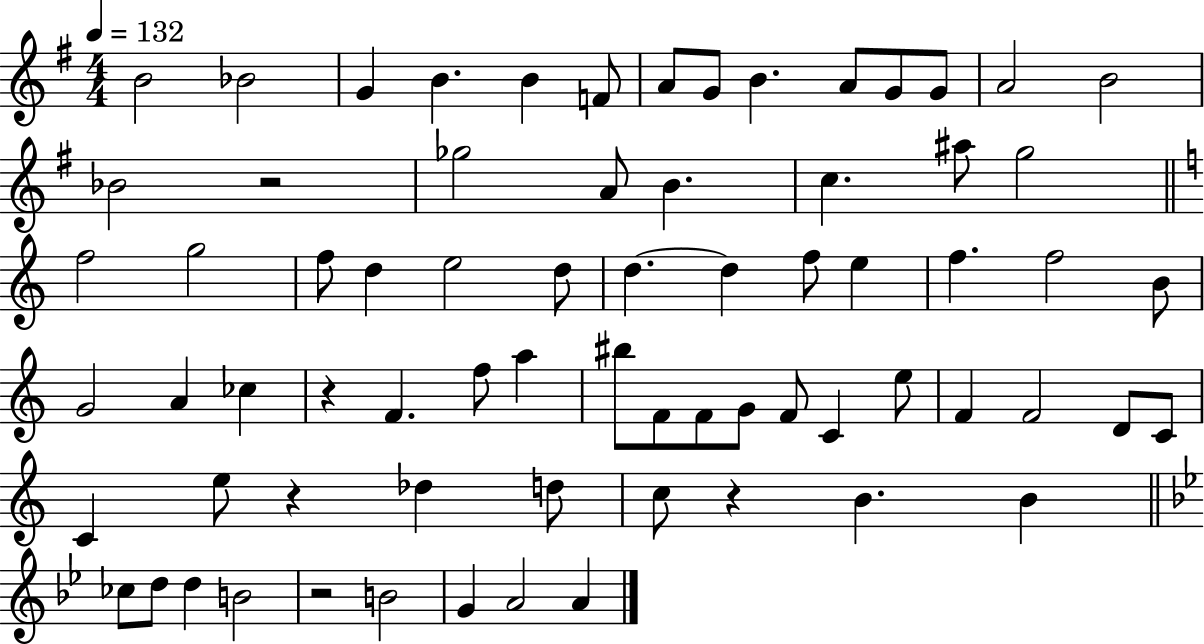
B4/h Bb4/h G4/q B4/q. B4/q F4/e A4/e G4/e B4/q. A4/e G4/e G4/e A4/h B4/h Bb4/h R/h Gb5/h A4/e B4/q. C5/q. A#5/e G5/h F5/h G5/h F5/e D5/q E5/h D5/e D5/q. D5/q F5/e E5/q F5/q. F5/h B4/e G4/h A4/q Cb5/q R/q F4/q. F5/e A5/q B#5/e F4/e F4/e G4/e F4/e C4/q E5/e F4/q F4/h D4/e C4/e C4/q E5/e R/q Db5/q D5/e C5/e R/q B4/q. B4/q Cb5/e D5/e D5/q B4/h R/h B4/h G4/q A4/h A4/q